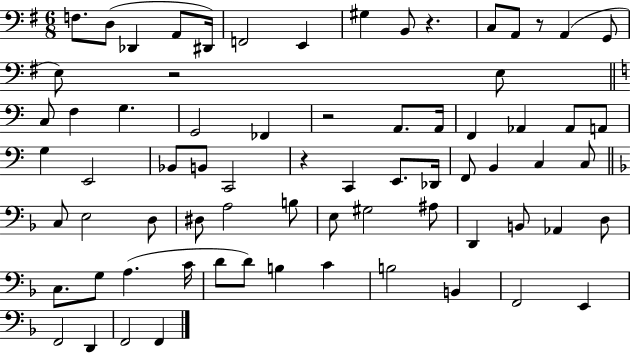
{
  \clef bass
  \numericTimeSignature
  \time 6/8
  \key g \major
  f8. d8( des,4 a,8 dis,16) | f,2 e,4 | gis4 b,8 r4. | c8 a,8 r8 a,4( g,8 | \break e8) r2 e8 | \bar "||" \break \key c \major c8 f4 g4. | g,2 fes,4 | r2 a,8. a,16 | f,4 aes,4 aes,8 a,8 | \break g4 e,2 | bes,8 b,8 c,2 | r4 c,4 e,8. des,16 | f,8 b,4 c4 c8 | \break \bar "||" \break \key f \major c8 e2 d8 | dis8 a2 b8 | e8 gis2 ais8 | d,4 b,8 aes,4 d8 | \break c8. g8 a4.( c'16 | d'8 d'8) b4 c'4 | b2 b,4 | f,2 e,4 | \break f,2 d,4 | f,2 f,4 | \bar "|."
}